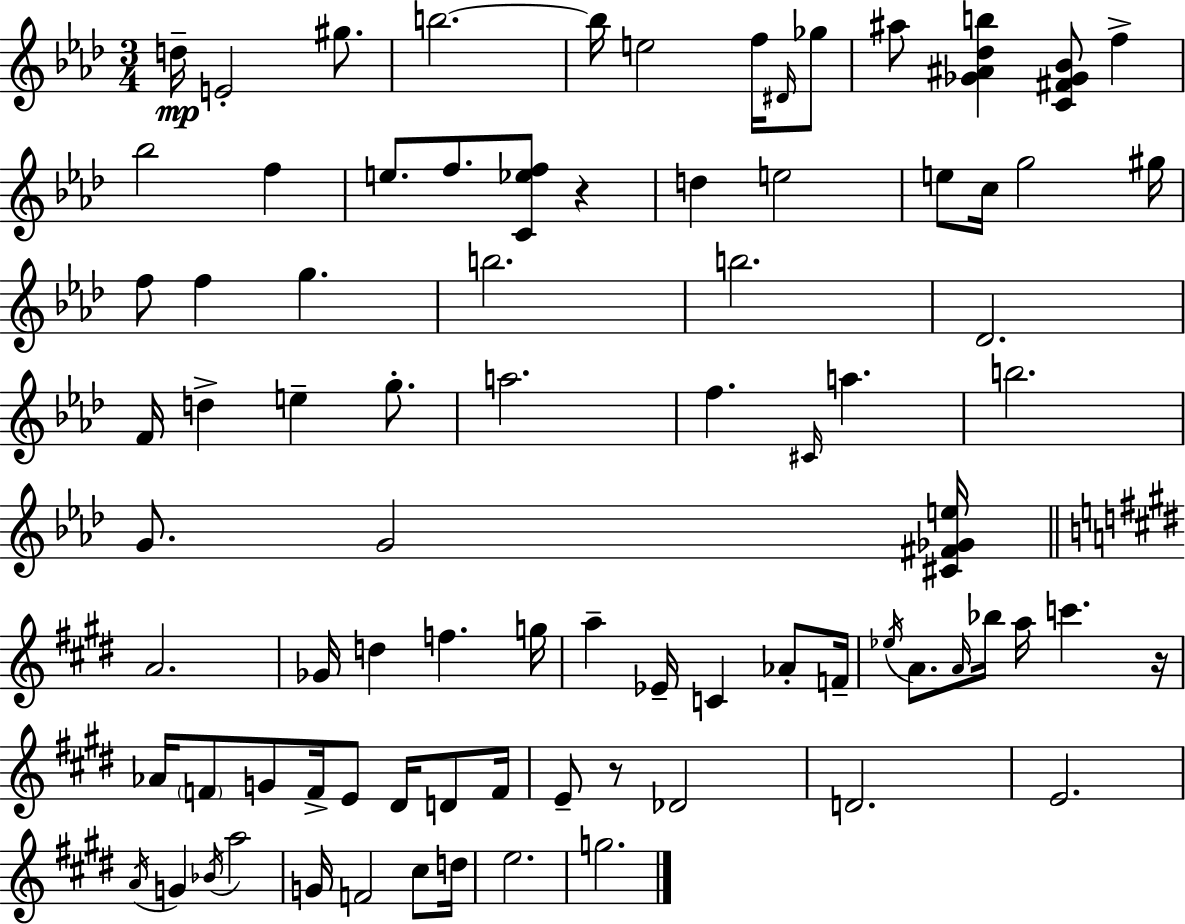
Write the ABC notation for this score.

X:1
T:
M:3/4
L:1/8
K:Ab
!mp!!tenuto!=d/2 .=E4 ^g3/2 | =b6- | =b/2 =e4 f/2 {^D/2} _g | ^a [_G^Ad=b]2 [C^F_G_B] !accent!=f2 |
b4 f2 | =e3/2 f3/2 [C_ef] z2 | =d2 =e4 | =e c/2 g4 ^g/2 |
f f2 g3 | =b6 | =b6 | D6 |
F/2 !accent!=d2 !tenuto!=e2 .g3/2 | =a6 | f3 {^C/2} =a3 | =b6 |
G3/2 G4 [^C^F_G=e]/2 ||
K:E
A6 | _G/2 =d2 =f3 =g/2 | !tenuto!a2 !tenuto!_E/2 =C2 ._A !tenuto!=F/2 | {/_e/2} A3/2 {A/2} _b/2 a/2 =c'3 z/2 |
_A/2 =F =G !accent!=F/2 E D/2 =D =F/2 | !tenuto!E z _D4 | =D6 | E6 |
{/A/2} =G2 {/_B/2} a4 | =G/2 =F4 c =d/2 | e6 | =g6 |]